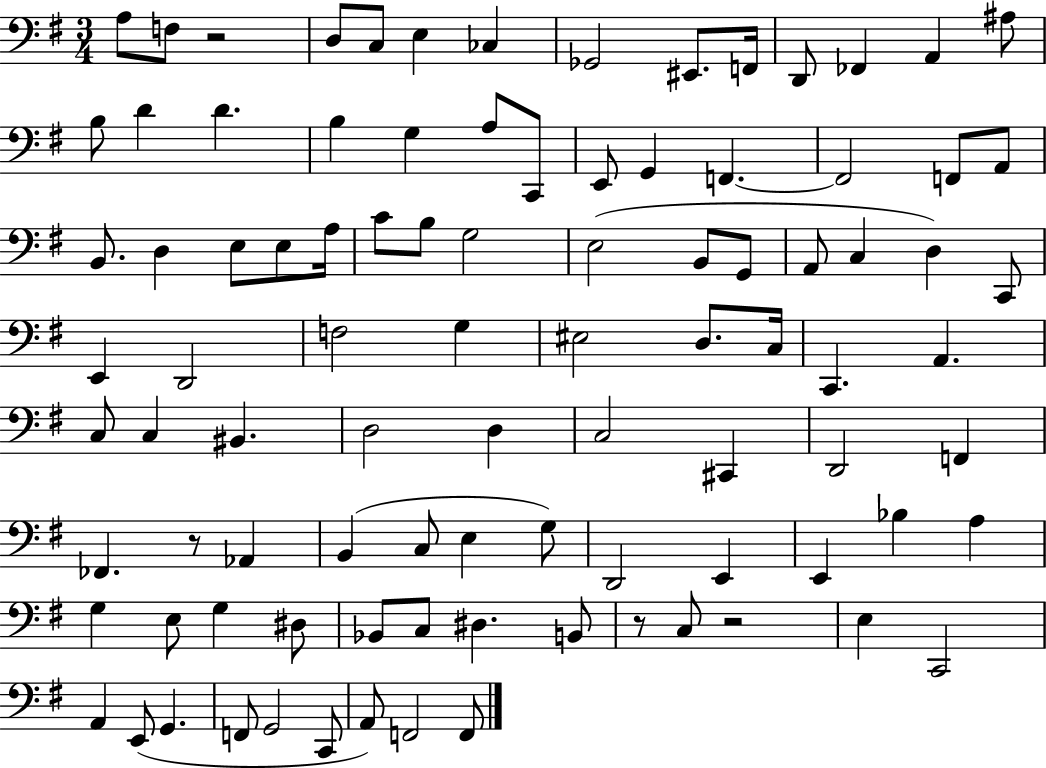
{
  \clef bass
  \numericTimeSignature
  \time 3/4
  \key g \major
  a8 f8 r2 | d8 c8 e4 ces4 | ges,2 eis,8. f,16 | d,8 fes,4 a,4 ais8 | \break b8 d'4 d'4. | b4 g4 a8 c,8 | e,8 g,4 f,4.~ | f,2 f,8 a,8 | \break b,8. d4 e8 e8 a16 | c'8 b8 g2 | e2( b,8 g,8 | a,8 c4 d4) c,8 | \break e,4 d,2 | f2 g4 | eis2 d8. c16 | c,4. a,4. | \break c8 c4 bis,4. | d2 d4 | c2 cis,4 | d,2 f,4 | \break fes,4. r8 aes,4 | b,4( c8 e4 g8) | d,2 e,4 | e,4 bes4 a4 | \break g4 e8 g4 dis8 | bes,8 c8 dis4. b,8 | r8 c8 r2 | e4 c,2 | \break a,4 e,8( g,4. | f,8 g,2 c,8 | a,8) f,2 f,8 | \bar "|."
}